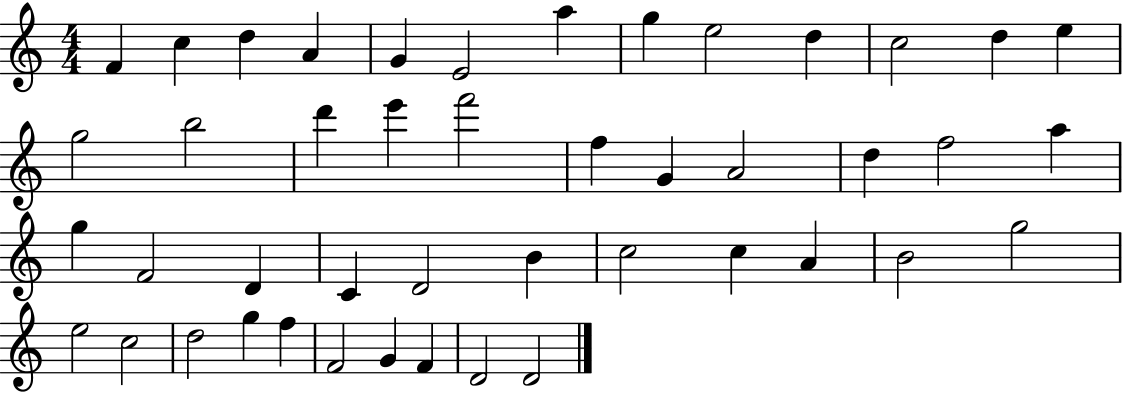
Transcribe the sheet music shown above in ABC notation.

X:1
T:
M:4/4
L:1/8
K:C
F2 c2 d2 A2 | G2 E4 a2 | g2 e4 d2 | c4 d2 e2 |
g4 b4 | d'2 e'2 f'4 | f2 G2 A4 | d2 f4 a2 |
g2 F4 D2 | C2 D4 B2 | c4 c2 A2 | B4 g4 |
e4 c4 | d4 g2 f2 | F4 G2 F2 | D4 D4 |]